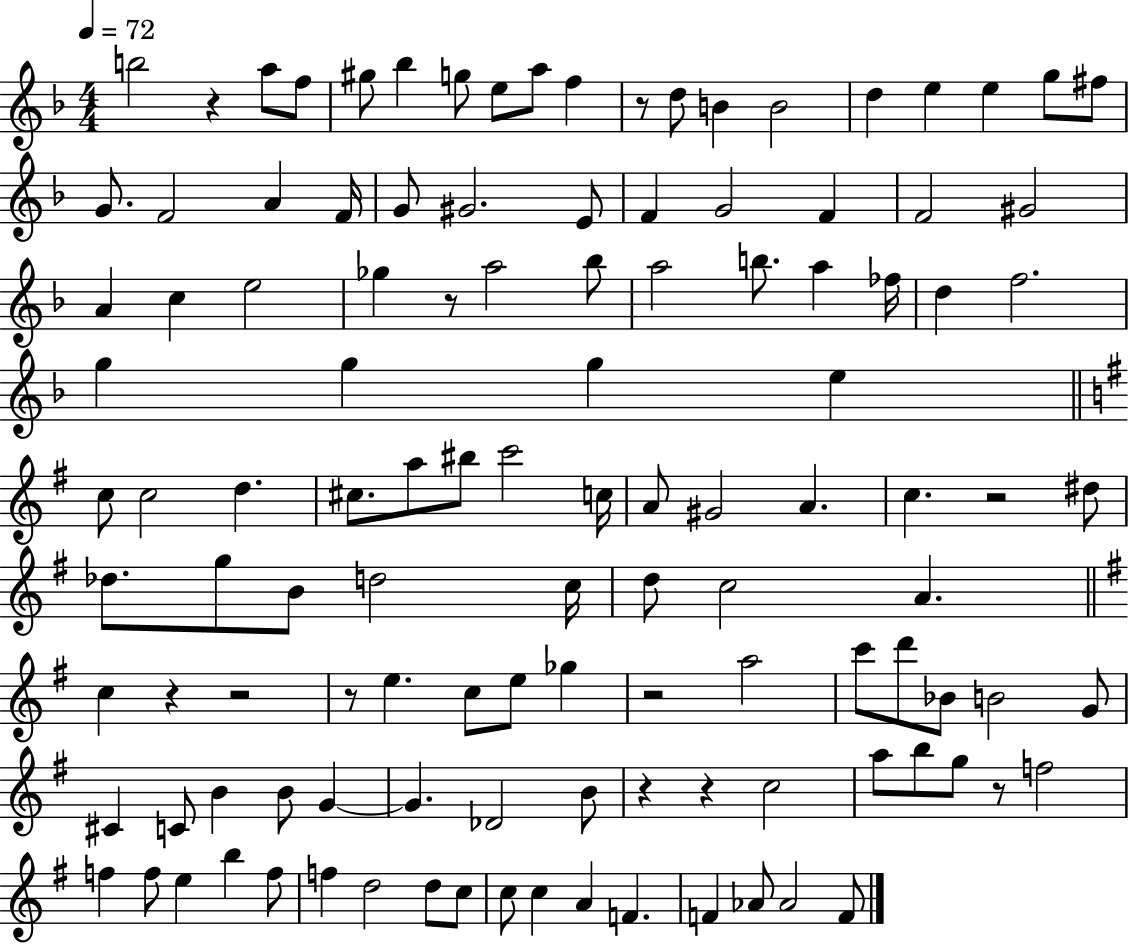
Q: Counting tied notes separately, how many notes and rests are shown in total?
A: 118